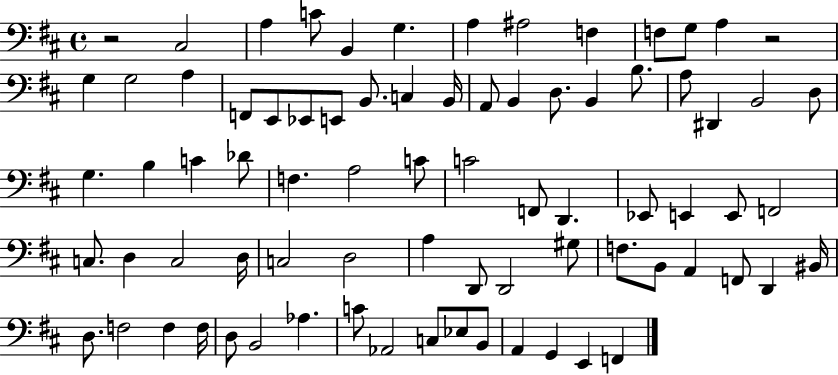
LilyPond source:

{
  \clef bass
  \time 4/4
  \defaultTimeSignature
  \key d \major
  r2 cis2 | a4 c'8 b,4 g4. | a4 ais2 f4 | f8 g8 a4 r2 | \break g4 g2 a4 | f,8 e,8 ees,8 e,8 b,8. c4 b,16 | a,8 b,4 d8. b,4 b8. | a8 dis,4 b,2 d8 | \break g4. b4 c'4 des'8 | f4. a2 c'8 | c'2 f,8 d,4. | ees,8 e,4 e,8 f,2 | \break c8. d4 c2 d16 | c2 d2 | a4 d,8 d,2 gis8 | f8. b,8 a,4 f,8 d,4 bis,16 | \break d8. f2 f4 f16 | d8 b,2 aes4. | c'8 aes,2 c8 ees8 b,8 | a,4 g,4 e,4 f,4 | \break \bar "|."
}